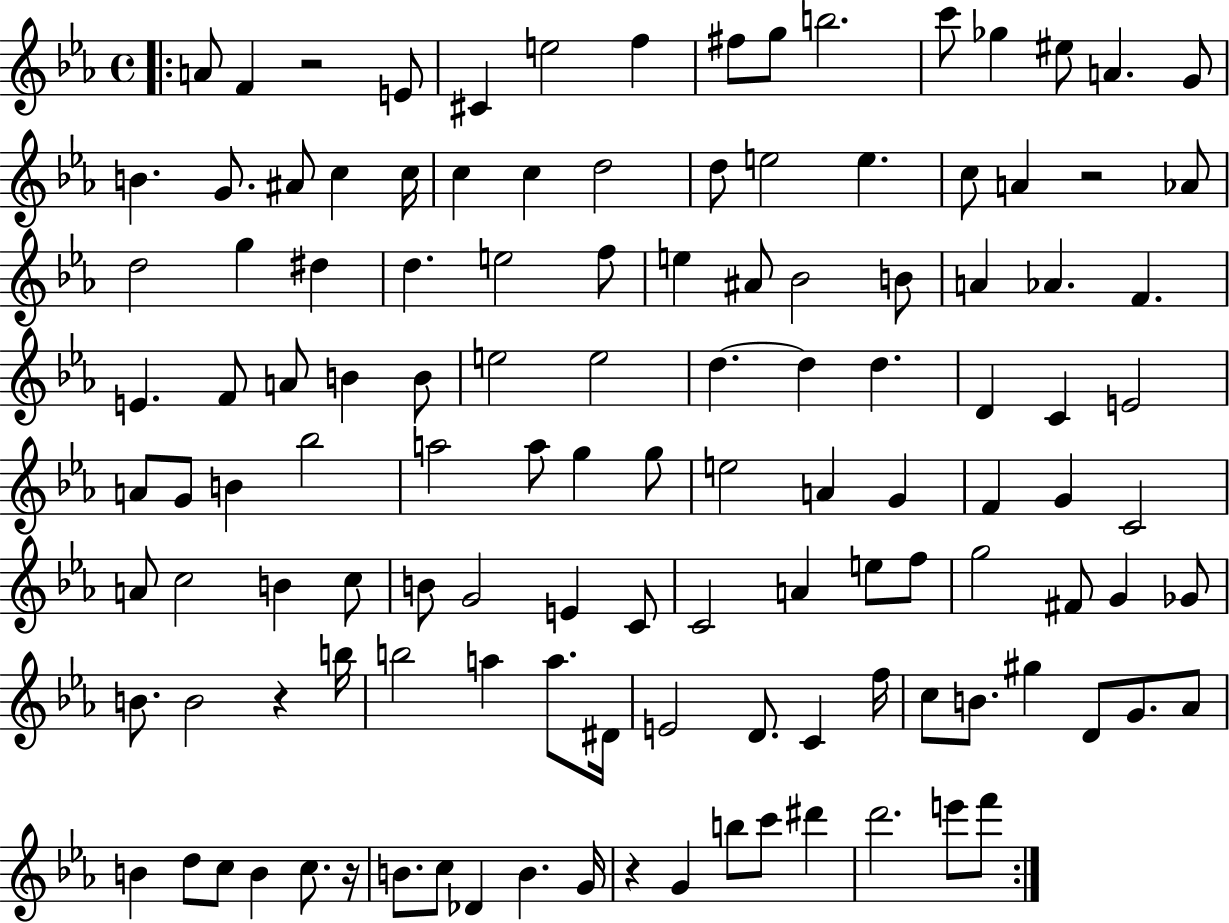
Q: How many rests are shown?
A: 5